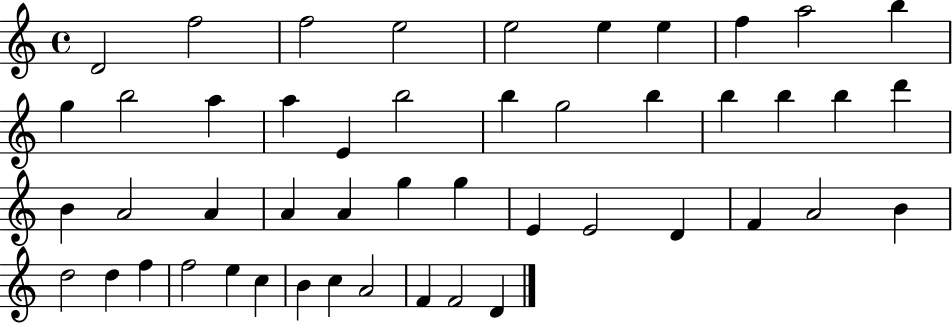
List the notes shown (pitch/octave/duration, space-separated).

D4/h F5/h F5/h E5/h E5/h E5/q E5/q F5/q A5/h B5/q G5/q B5/h A5/q A5/q E4/q B5/h B5/q G5/h B5/q B5/q B5/q B5/q D6/q B4/q A4/h A4/q A4/q A4/q G5/q G5/q E4/q E4/h D4/q F4/q A4/h B4/q D5/h D5/q F5/q F5/h E5/q C5/q B4/q C5/q A4/h F4/q F4/h D4/q